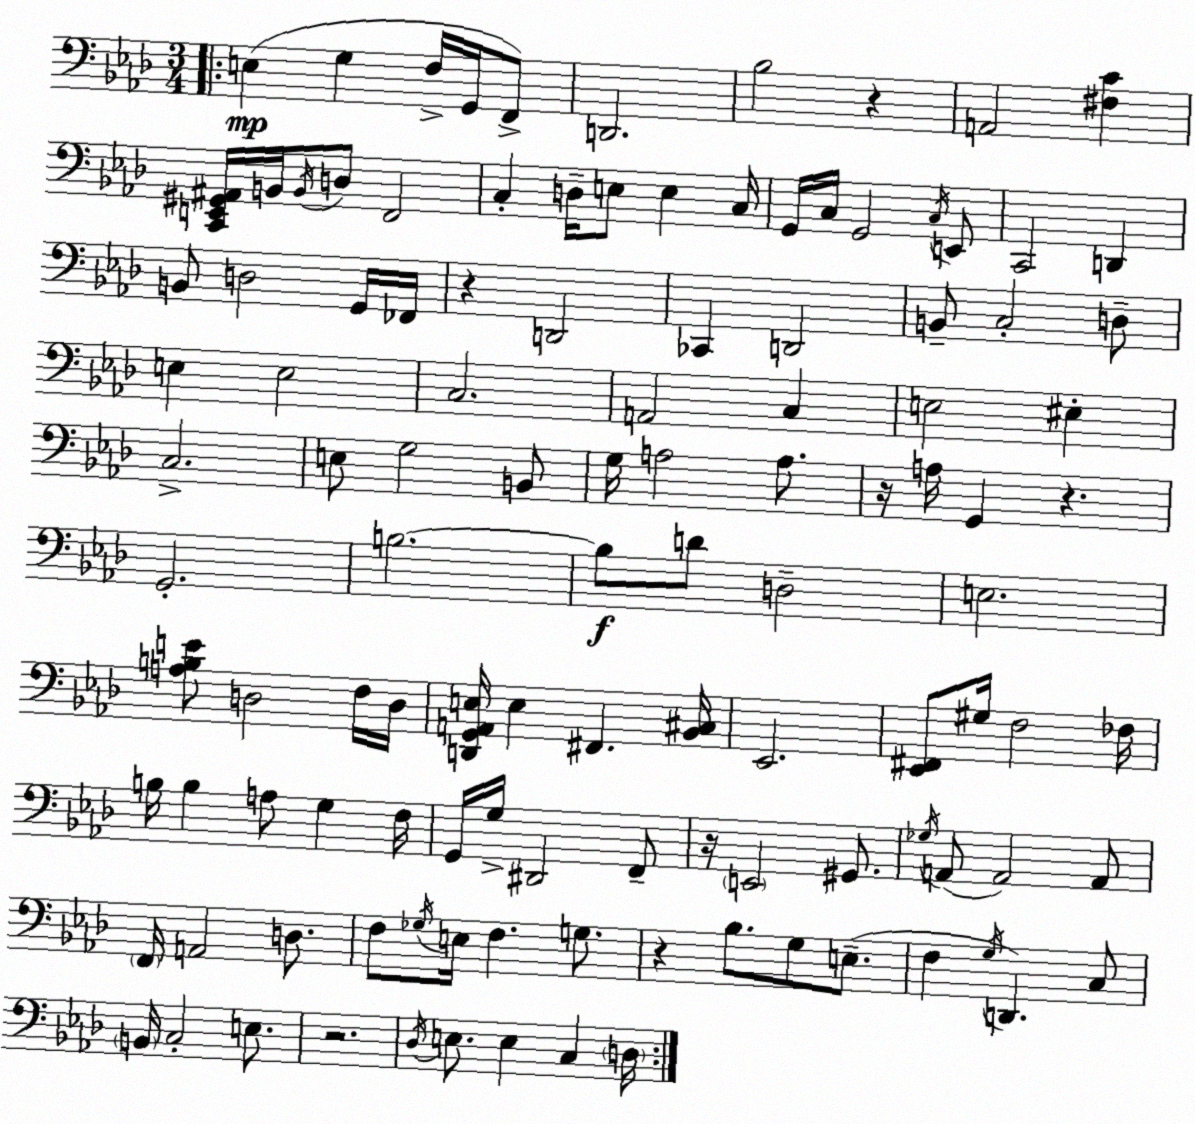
X:1
T:
M:3/4
L:1/8
K:Ab clef=bass
|: (!mp!=E,2 G,2 !accent!F,/2 G,,/2 !accent!F,,) | =D,,6 | B,4 z2 | =A,,4 [^F,C]2 |
[C,,=E,,^G,,^A,,]/2 =B,,/2 {/=B,,/2} =D, F,,4 | .C,2 !tenuto!=D,/2 =E, =E,2 C,/2 | G,,/2 C,/2 G,,4 {/C,/2} =E,, | C,,4 =D,,2 |
=B,, =D,4 G,,/2 _F,,/2 | z2 =D,,4 | _C,,2 =D,,4 | !tenuto!=B,, .C,4 !tenuto!=D, |
=E,2 =E,4 | C,6 | =A,,4 C,2 | =E,4 .^E,2 |
!accent!C,6 | =E, G,4 =B,, | G,/2 =A,4 =A,3/2 | z/2 =A,/2 G,,2 z3 |
.G,,6 | =B,6- | !f!=B, =D !tenuto!=D,4 | =E,6 |
[=A,=B,=E] =D,4 F,/2 =D,/2 | [=D,,G,,=A,,=E,]/2 =E,2 ^F,,3 [B,,^C,]/2 | E,,6 | [E,,^F,,] ^G,/2 =F,4 _F,/2 |
=B,/2 =B,2 =A, G,2 F,/2 | G,,/2 !accent!G,/2 ^D,,4 !tenuto!F,, | z/2 =E,,4 ^G,,3/2 | {/_G,/2} (=A,, =A,,4) =A,, |
F,,/2 =A,,4 =D,3/2 | F, {/_G,/2} =E,/2 F,3 =G,3/2 | z2 B,3/2 G, (!tenuto!=E,3/2 | F,2 {/G,/2} =D,,3) C, |
=B,,/2 .C,4 =E,3/2 | z6 | {/D,/2} =E,3/2 =E,2 C,2 =D,/2 :|